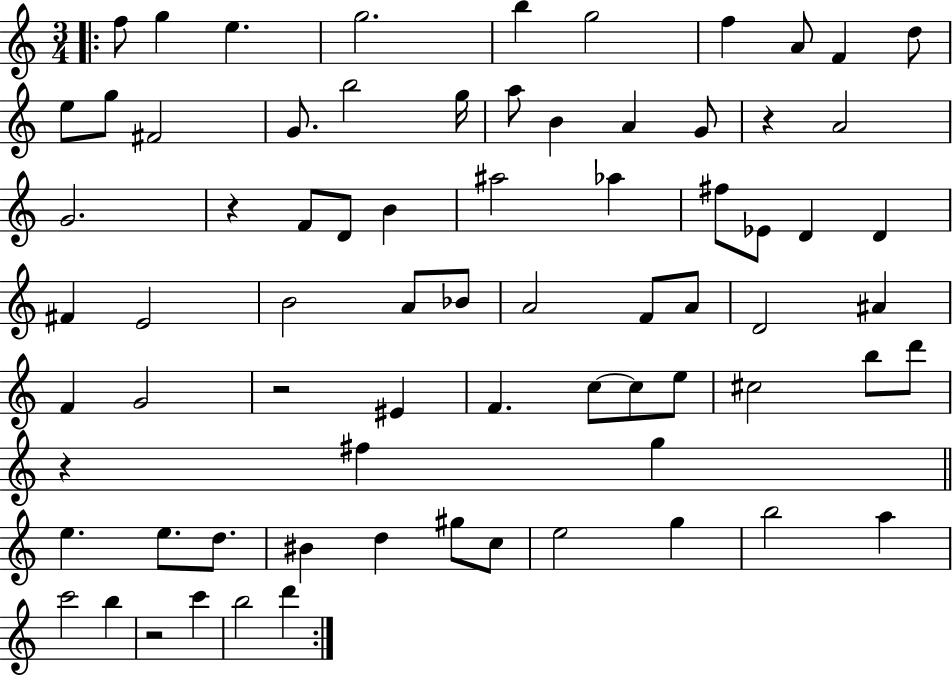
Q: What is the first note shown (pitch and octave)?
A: F5